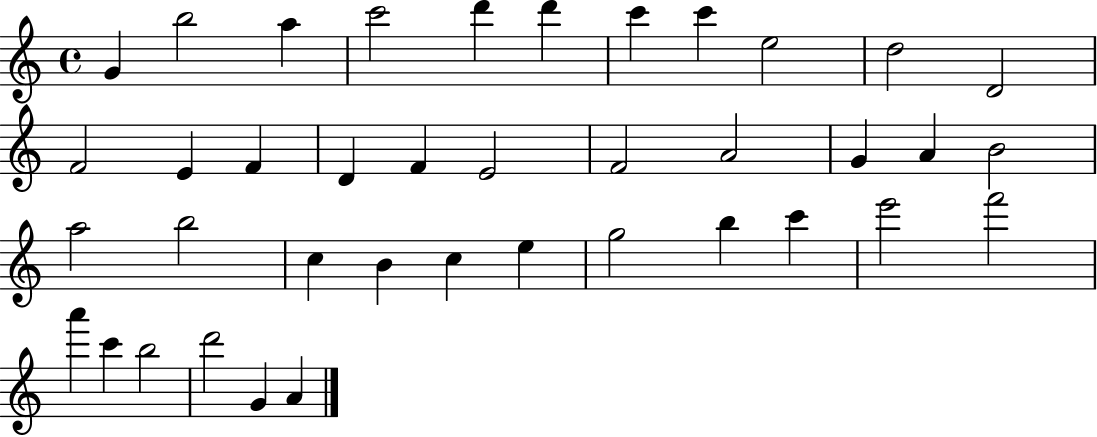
G4/q B5/h A5/q C6/h D6/q D6/q C6/q C6/q E5/h D5/h D4/h F4/h E4/q F4/q D4/q F4/q E4/h F4/h A4/h G4/q A4/q B4/h A5/h B5/h C5/q B4/q C5/q E5/q G5/h B5/q C6/q E6/h F6/h A6/q C6/q B5/h D6/h G4/q A4/q